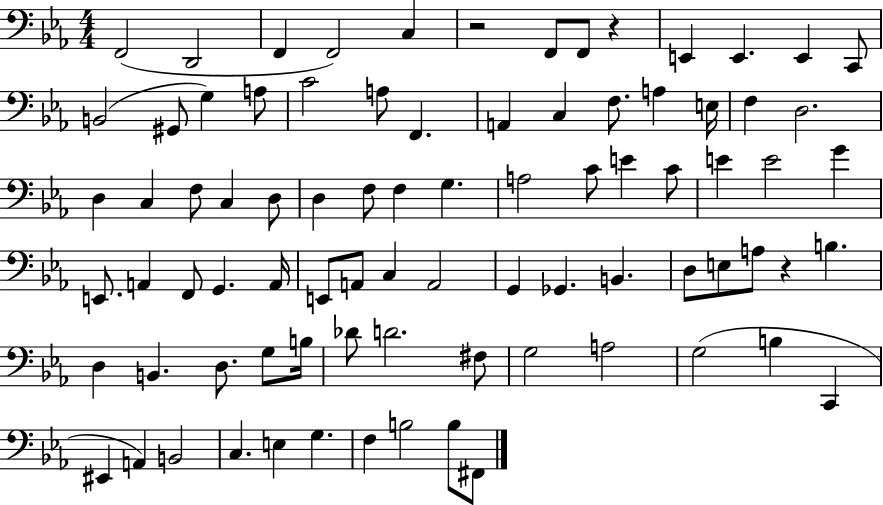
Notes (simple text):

F2/h D2/h F2/q F2/h C3/q R/h F2/e F2/e R/q E2/q E2/q. E2/q C2/e B2/h G#2/e G3/q A3/e C4/h A3/e F2/q. A2/q C3/q F3/e. A3/q E3/s F3/q D3/h. D3/q C3/q F3/e C3/q D3/e D3/q F3/e F3/q G3/q. A3/h C4/e E4/q C4/e E4/q E4/h G4/q E2/e. A2/q F2/e G2/q. A2/s E2/e A2/e C3/q A2/h G2/q Gb2/q. B2/q. D3/e E3/e A3/e R/q B3/q. D3/q B2/q. D3/e. G3/e B3/s Db4/e D4/h. F#3/e G3/h A3/h G3/h B3/q C2/q E#2/q A2/q B2/h C3/q. E3/q G3/q. F3/q B3/h B3/e F#2/e